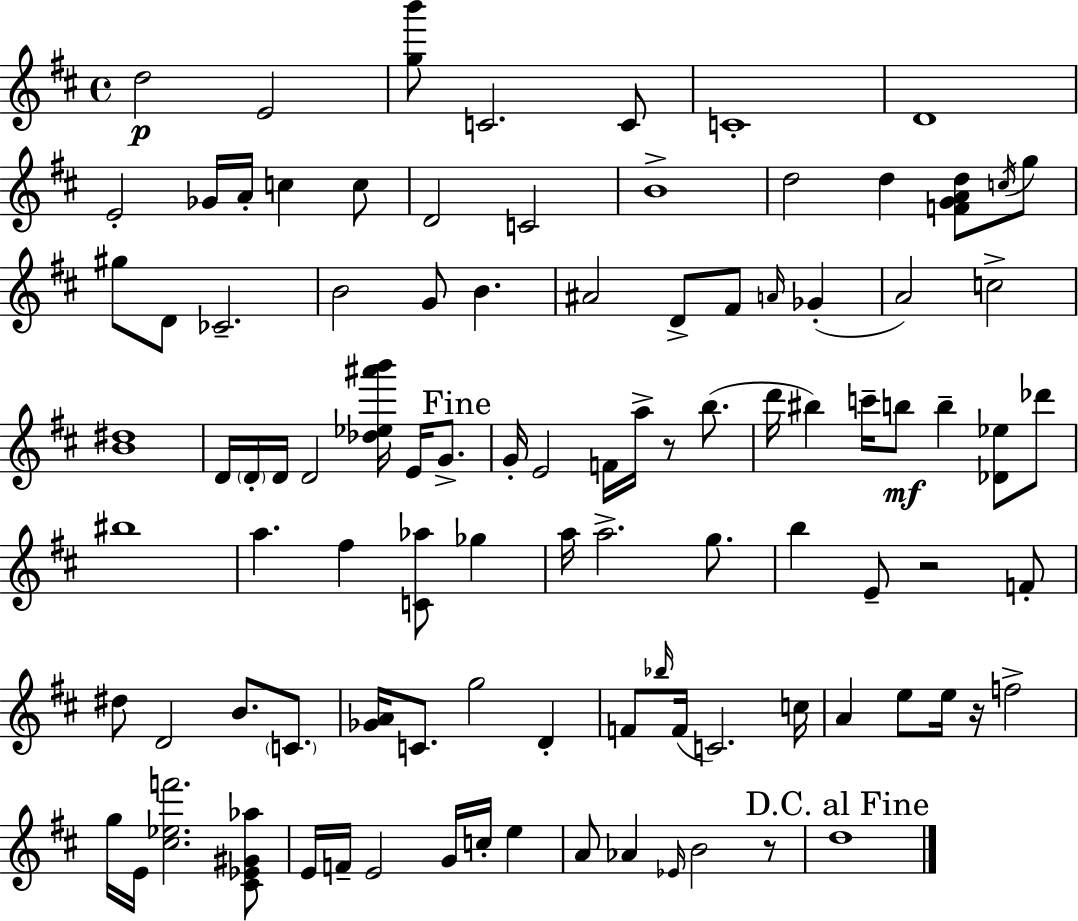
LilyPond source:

{
  \clef treble
  \time 4/4
  \defaultTimeSignature
  \key d \major
  d''2\p e'2 | <g'' b'''>8 c'2. c'8 | c'1-. | d'1 | \break e'2-. ges'16 a'16-. c''4 c''8 | d'2 c'2 | b'1-> | d''2 d''4 <f' g' a' d''>8 \acciaccatura { c''16 } g''8 | \break gis''8 d'8 ces'2.-- | b'2 g'8 b'4. | ais'2 d'8-> fis'8 \grace { a'16 }( ges'4-. | a'2) c''2-> | \break <b' dis''>1 | d'16 \parenthesize d'16-. d'16 d'2 <des'' ees'' ais''' b'''>16 e'16 g'8.-> | \once \override Score.RehearsalMark.break-visibility = #begin-of-line-invisible \once \override Score.RehearsalMark.self-alignment-X = #RIGHT \mark "Fine" g'16-. e'2 f'16 a''16-> r8 b''8.( | d'''16 bis''4) c'''16-- b''8\mf b''4-- <des' ees''>8 des'''8 | \break bis''1 | a''4. fis''4 <c' aes''>8 ges''4 | a''16 a''2.-> g''8. | b''4 e'8-- r2 f'8-. | \break dis''8 d'2 b'8. \parenthesize c'8. | <ges' a'>16 c'8. g''2 d'4-. | f'8 \grace { bes''16 }( f'16 c'2.) c''16 | a'4 e''8 e''16 r16 f''2-> | \break g''16 e'16 <cis'' ees'' f'''>2. <cis' ees' gis' aes''>8 | e'16 f'16-- e'2 g'16 c''16-. e''4 | a'8 aes'4 \grace { ees'16 } b'2 r8 | d''1 | \break \once \override Score.RehearsalMark.break-visibility = #begin-of-line-invisible \once \override Score.RehearsalMark.self-alignment-X = #RIGHT \mark "D.C. al Fine" \bar "|."
}